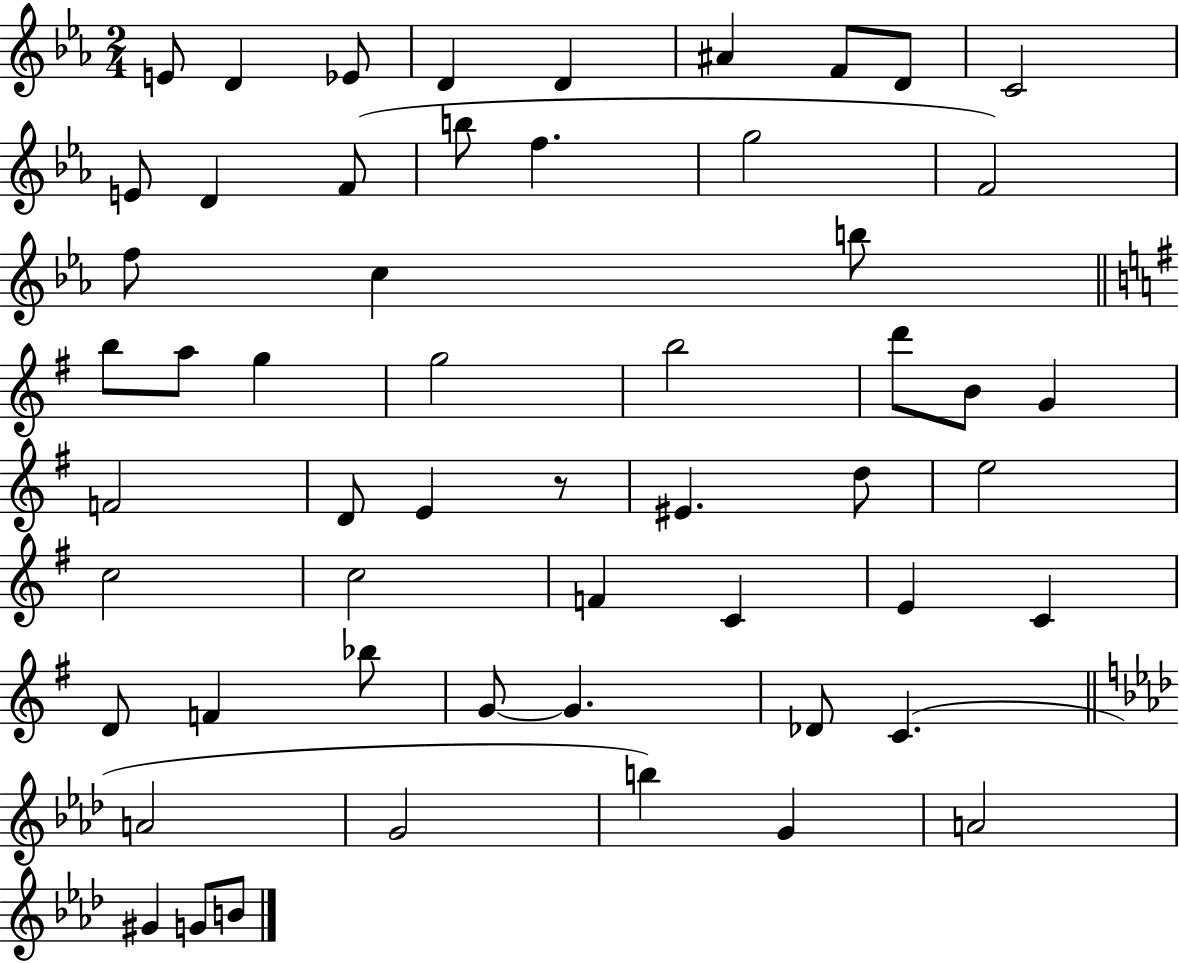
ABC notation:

X:1
T:
M:2/4
L:1/8
K:Eb
=E D2 _E | D2 D2 | ^A2 F D | C4 |
=E D2 (F | =b f3 | g4 | F4) |
f c2 =b ||
K:G
b a g2 | g4 | b4 | d' B G2 |
=F4 | D E2 z | ^E3 d | e4 |
c4 | c4 | =F2 C2 | E2 C2 |
D =F2 _b | G- G3 | _D (C3 ||
K:Ab
=A4 | G4 | =b2) G2 | =A4 |
^G2 =G =B |]